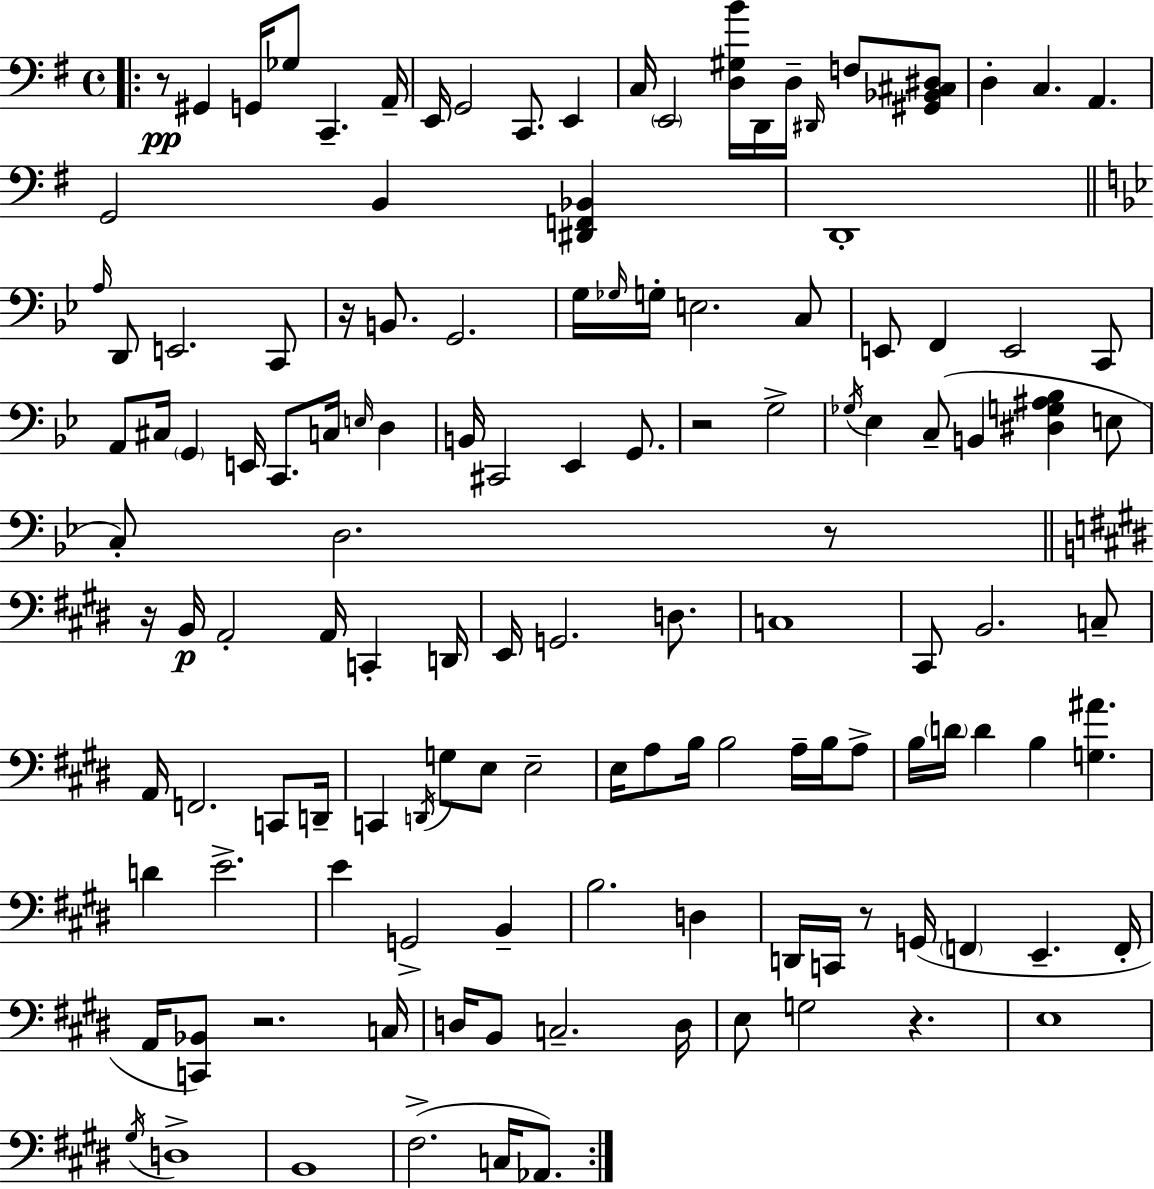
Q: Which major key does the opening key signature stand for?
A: G major